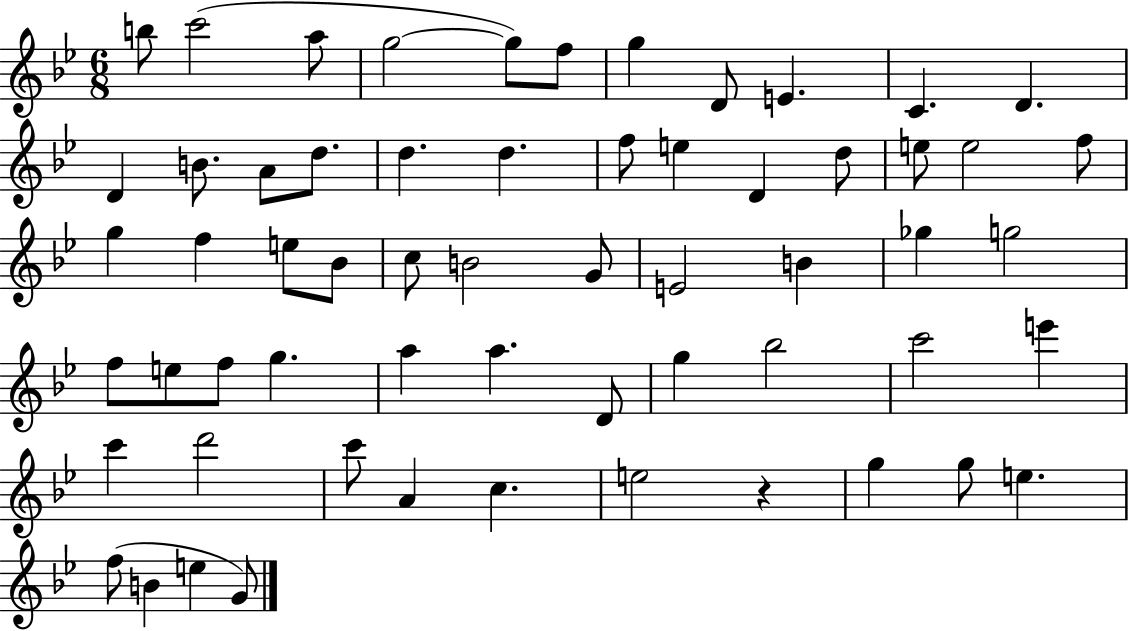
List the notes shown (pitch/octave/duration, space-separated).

B5/e C6/h A5/e G5/h G5/e F5/e G5/q D4/e E4/q. C4/q. D4/q. D4/q B4/e. A4/e D5/e. D5/q. D5/q. F5/e E5/q D4/q D5/e E5/e E5/h F5/e G5/q F5/q E5/e Bb4/e C5/e B4/h G4/e E4/h B4/q Gb5/q G5/h F5/e E5/e F5/e G5/q. A5/q A5/q. D4/e G5/q Bb5/h C6/h E6/q C6/q D6/h C6/e A4/q C5/q. E5/h R/q G5/q G5/e E5/q. F5/e B4/q E5/q G4/e